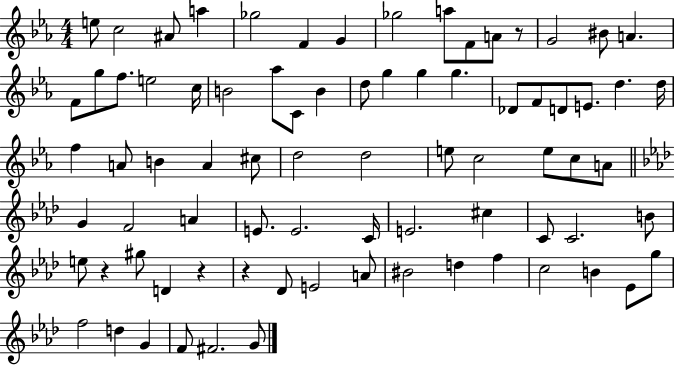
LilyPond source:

{
  \clef treble
  \numericTimeSignature
  \time 4/4
  \key ees \major
  e''8 c''2 ais'8 a''4 | ges''2 f'4 g'4 | ges''2 a''8 f'8 a'8 r8 | g'2 bis'8 a'4. | \break f'8 g''8 f''8. e''2 c''16 | b'2 aes''8 c'8 b'4 | d''8 g''4 g''4 g''4. | des'8 f'8 d'8 e'8. d''4. d''16 | \break f''4 a'8 b'4 a'4 cis''8 | d''2 d''2 | e''8 c''2 e''8 c''8 a'8 | \bar "||" \break \key aes \major g'4 f'2 a'4 | e'8. e'2. c'16 | e'2. cis''4 | c'8 c'2. b'8 | \break e''8 r4 gis''8 d'4 r4 | r4 des'8 e'2 a'8 | bis'2 d''4 f''4 | c''2 b'4 ees'8 g''8 | \break f''2 d''4 g'4 | f'8 fis'2. g'8 | \bar "|."
}